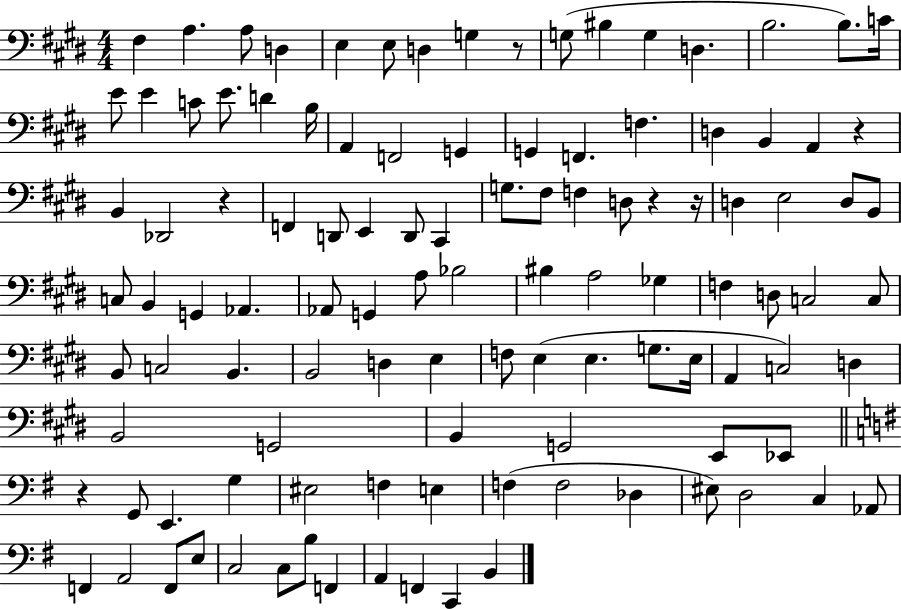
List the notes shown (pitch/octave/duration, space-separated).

F#3/q A3/q. A3/e D3/q E3/q E3/e D3/q G3/q R/e G3/e B#3/q G3/q D3/q. B3/h. B3/e. C4/s E4/e E4/q C4/e E4/e. D4/q B3/s A2/q F2/h G2/q G2/q F2/q. F3/q. D3/q B2/q A2/q R/q B2/q Db2/h R/q F2/q D2/e E2/q D2/e C#2/q G3/e. F#3/e F3/q D3/e R/q R/s D3/q E3/h D3/e B2/e C3/e B2/q G2/q Ab2/q. Ab2/e G2/q A3/e Bb3/h B#3/q A3/h Gb3/q F3/q D3/e C3/h C3/e B2/e C3/h B2/q. B2/h D3/q E3/q F3/e E3/q E3/q. G3/e. E3/s A2/q C3/h D3/q B2/h G2/h B2/q G2/h E2/e Eb2/e R/q G2/e E2/q. G3/q E#3/h F3/q E3/q F3/q F3/h Db3/q E#3/e D3/h C3/q Ab2/e F2/q A2/h F2/e E3/e C3/h C3/e B3/e F2/q A2/q F2/q C2/q B2/q